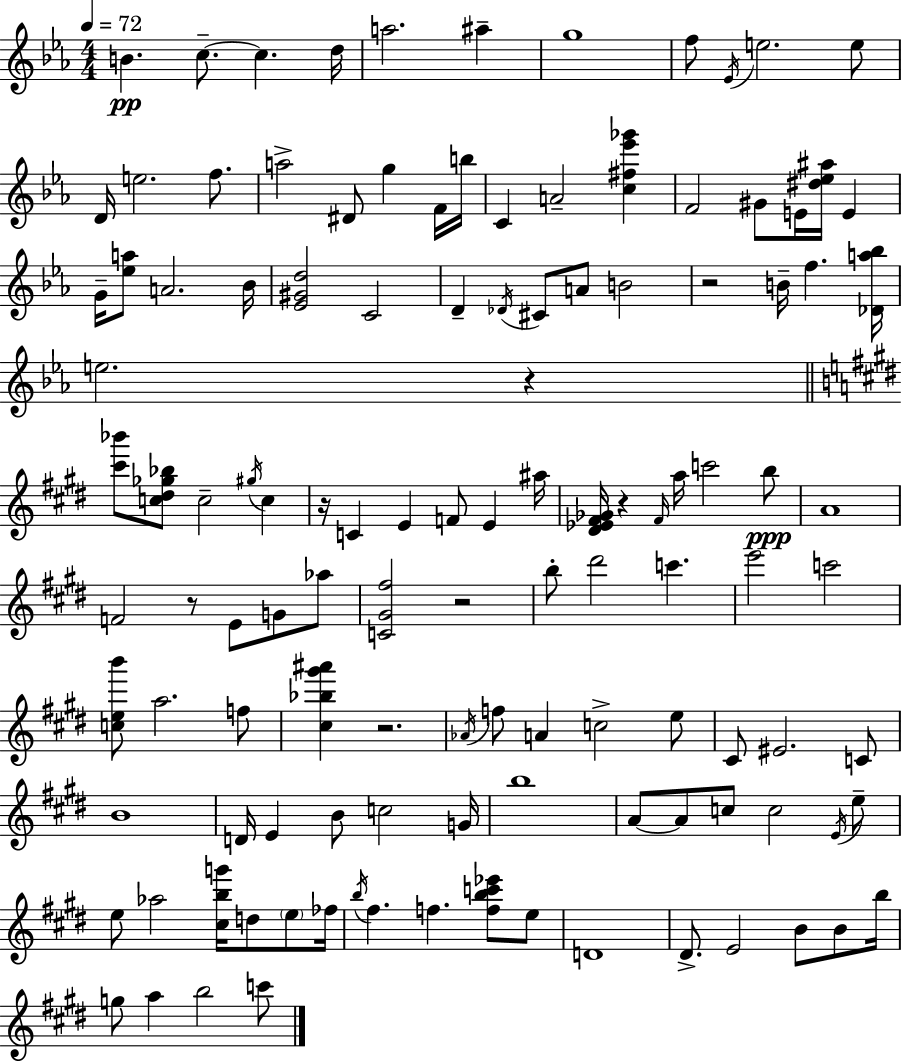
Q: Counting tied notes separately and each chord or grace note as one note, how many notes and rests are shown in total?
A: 121